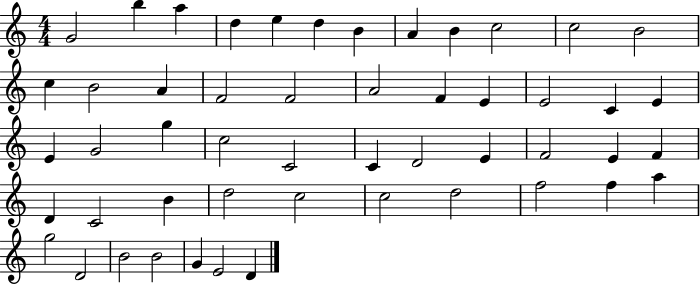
{
  \clef treble
  \numericTimeSignature
  \time 4/4
  \key c \major
  g'2 b''4 a''4 | d''4 e''4 d''4 b'4 | a'4 b'4 c''2 | c''2 b'2 | \break c''4 b'2 a'4 | f'2 f'2 | a'2 f'4 e'4 | e'2 c'4 e'4 | \break e'4 g'2 g''4 | c''2 c'2 | c'4 d'2 e'4 | f'2 e'4 f'4 | \break d'4 c'2 b'4 | d''2 c''2 | c''2 d''2 | f''2 f''4 a''4 | \break g''2 d'2 | b'2 b'2 | g'4 e'2 d'4 | \bar "|."
}